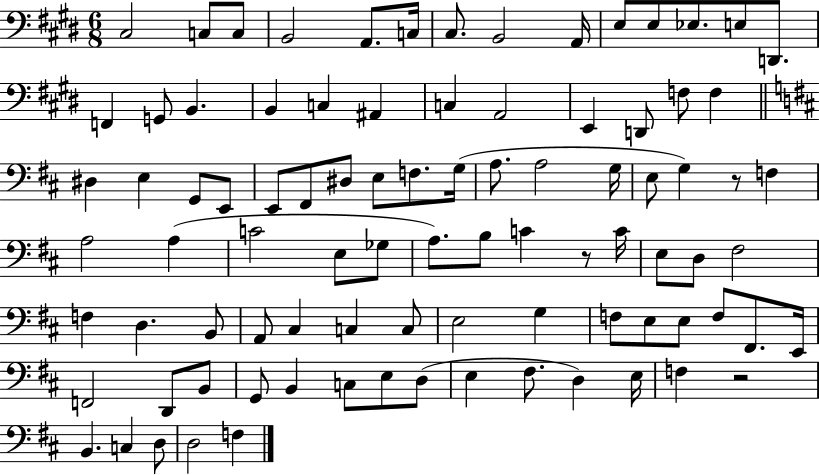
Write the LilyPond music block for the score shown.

{
  \clef bass
  \numericTimeSignature
  \time 6/8
  \key e \major
  cis2 c8 c8 | b,2 a,8. c16 | cis8. b,2 a,16 | e8 e8 ees8. e8 d,8. | \break f,4 g,8 b,4. | b,4 c4 ais,4 | c4 a,2 | e,4 d,8 f8 f4 | \break \bar "||" \break \key b \minor dis4 e4 g,8 e,8 | e,8 fis,8 dis8 e8 f8. g16( | a8. a2 g16 | e8 g4) r8 f4 | \break a2 a4( | c'2 e8 ges8 | a8.) b8 c'4 r8 c'16 | e8 d8 fis2 | \break f4 d4. b,8 | a,8 cis4 c4 c8 | e2 g4 | f8 e8 e8 f8 fis,8. e,16 | \break f,2 d,8 b,8 | g,8 b,4 c8 e8 d8( | e4 fis8. d4) e16 | f4 r2 | \break b,4. c4 d8 | d2 f4 | \bar "|."
}